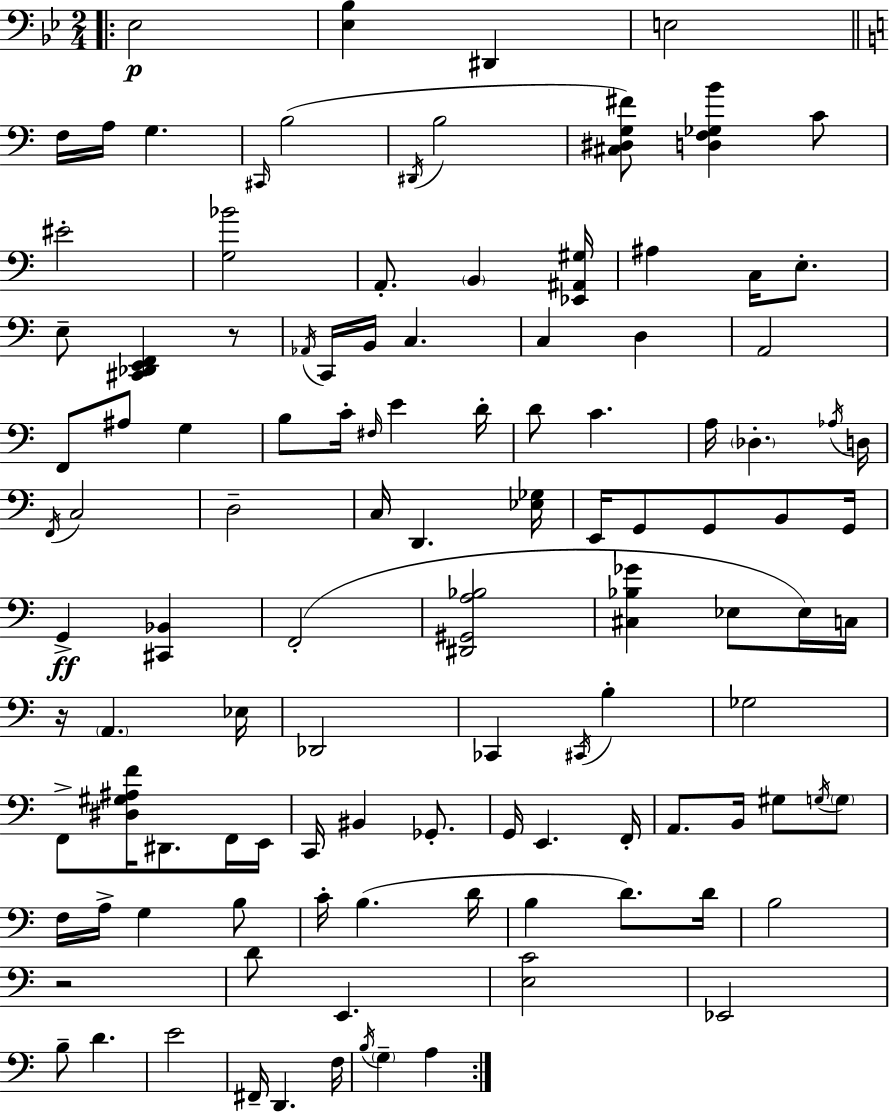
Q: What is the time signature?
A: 2/4